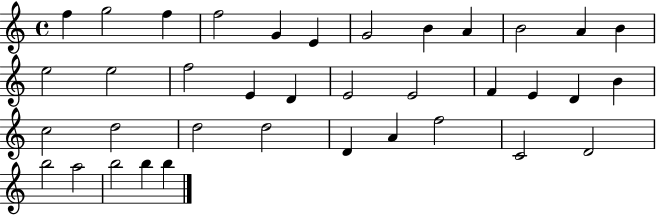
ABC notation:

X:1
T:
M:C
L:1/8
K:C
f2 g4 f2 | f4 G2 E2 | G4 B2 A2 | B4 A2 B2 |
e4 e4 | f4 E2 D2 | E4 E4 | F2 E2 D2 B2 |
c4 d4 | d4 d4 | D2 A2 f4 | C4 D4 |
b4 a4 | b4 b2 b2 |]